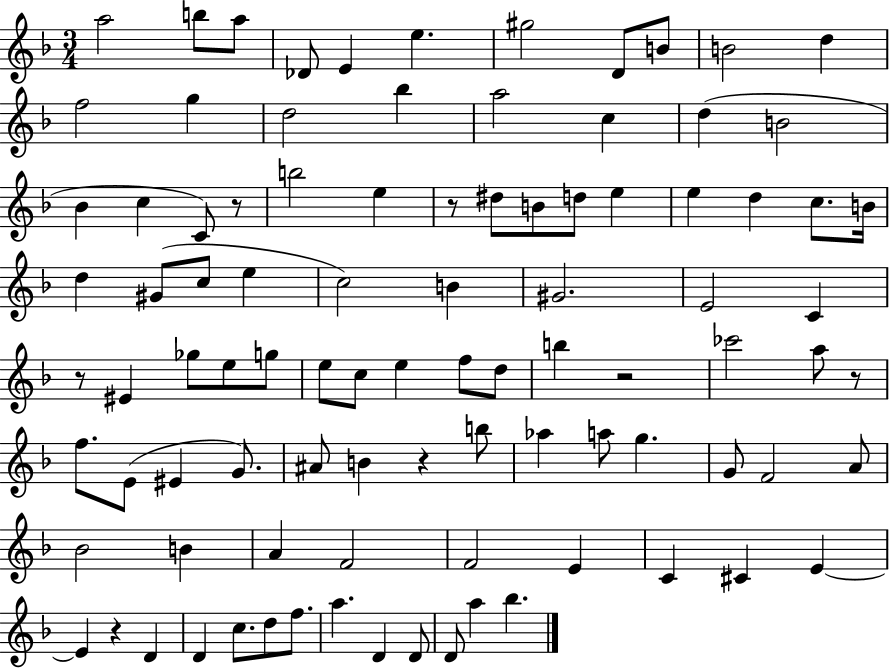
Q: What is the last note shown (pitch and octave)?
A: Bb5